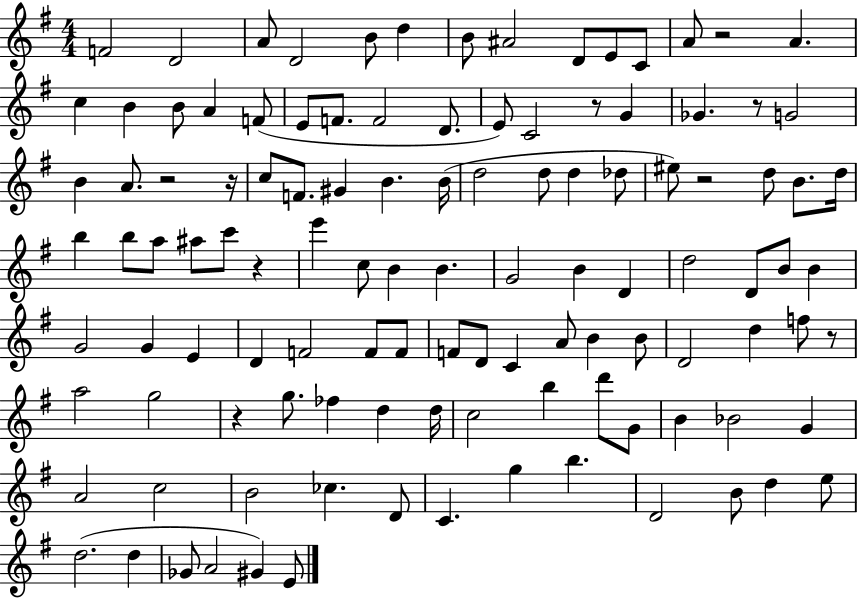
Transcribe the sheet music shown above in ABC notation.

X:1
T:
M:4/4
L:1/8
K:G
=F4 D4 | A D4 B d2 | B ^A4 D E C | A z4 A3 |
c2 B2 B A2 (=F | E =F3/2 =F4 D3/2 | E) C4 z G2 | _G3 z =G4 |
B2 A3/2 z4 z/2 | c =F3/2 ^G2 B3 (B/2 | d4 d d2 _d | ^e) z4 d B3/2 d/2 |
b2 b a ^a c' z2 | e'2 c B2 B3 | G4 B2 D2 | d4 D B B2 |
G4 G2 E2 | D2 =F4 =F =F | =F D C2 A B2 B | D4 d2 =f z |
a4 g4 | z2 g3/2 _f2 d2 d/2 | c4 b2 d' G | B2 _B4 G2 |
A4 c4 | B4 _c3 D | C3 g2 b3 | D4 B d2 e |
(d6 d2 | _G A4 ^G2) E |]